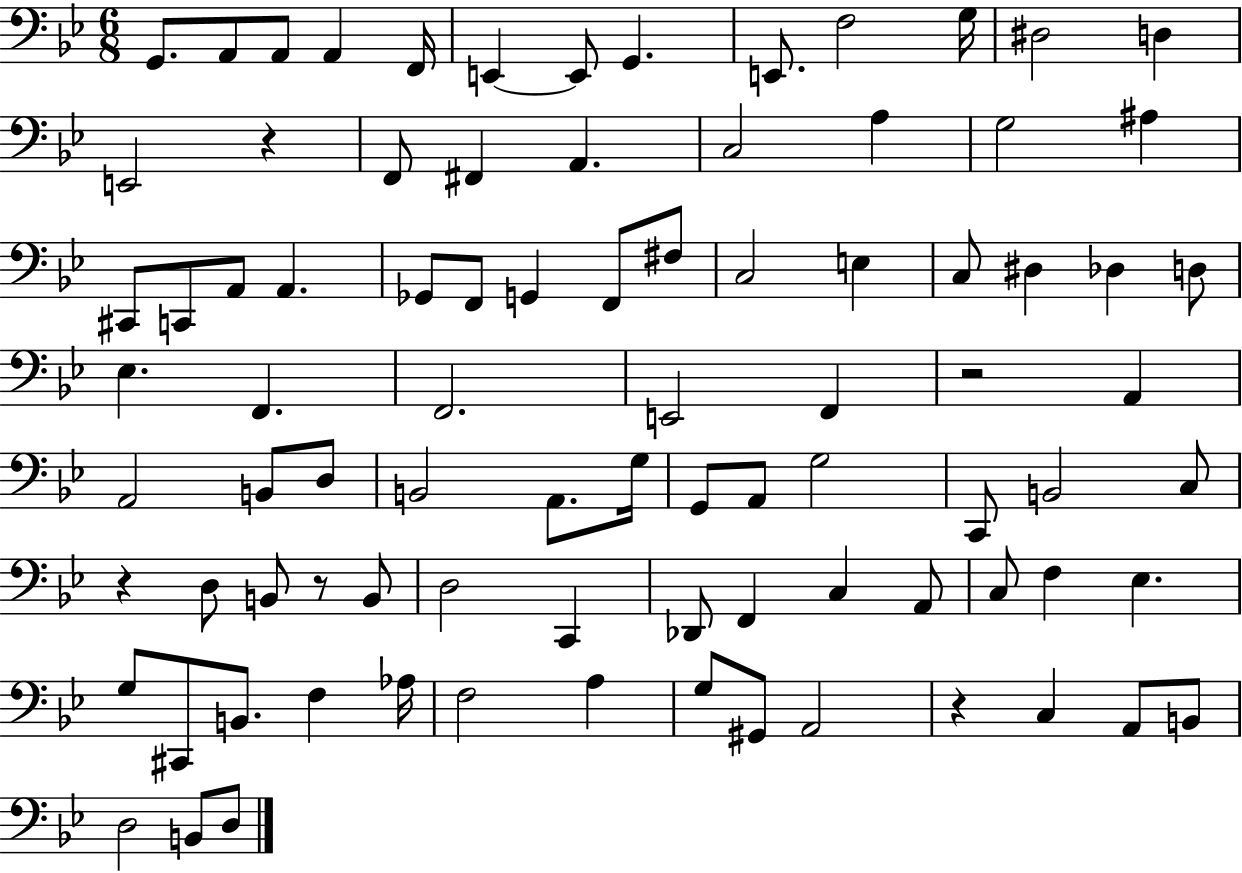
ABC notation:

X:1
T:
M:6/8
L:1/8
K:Bb clef=bass
G,,3/2 A,, A,, A,,2 F,,/2 | =E,,2- =E,, G,,3 | =E,,3/2 F,4 G,/2 | ^D,4 =D,2 |
=E,,4 z2 | F,, ^F,,2 A,,3 | C,4 A,2 | G,4 ^A,2 |
^C,, =C,, A,, A,,3 | _G,, F,, =G,,2 F,, ^F, | C,4 =E,2 | C, ^D,2 _D,2 =D, |
E,3 F,,3 | F,,6 | =E,,4 F,,2 | z4 A,,2 |
A,,4 =B,, D, | =B,,4 A,,3/2 G,/2 | G,, A,, G,4 | C,, =B,,4 C, |
z2 D, =B,, z =B,, | D,4 C,,2 | _D,, F,,2 C,2 A,, | C, F,2 E,3 |
G, ^C,, =B,,3/2 F,2 _A,/2 | F,4 A,2 | G, ^G,, A,,4 | z2 C,2 A,, =B,, |
D,4 =B,, D, |]